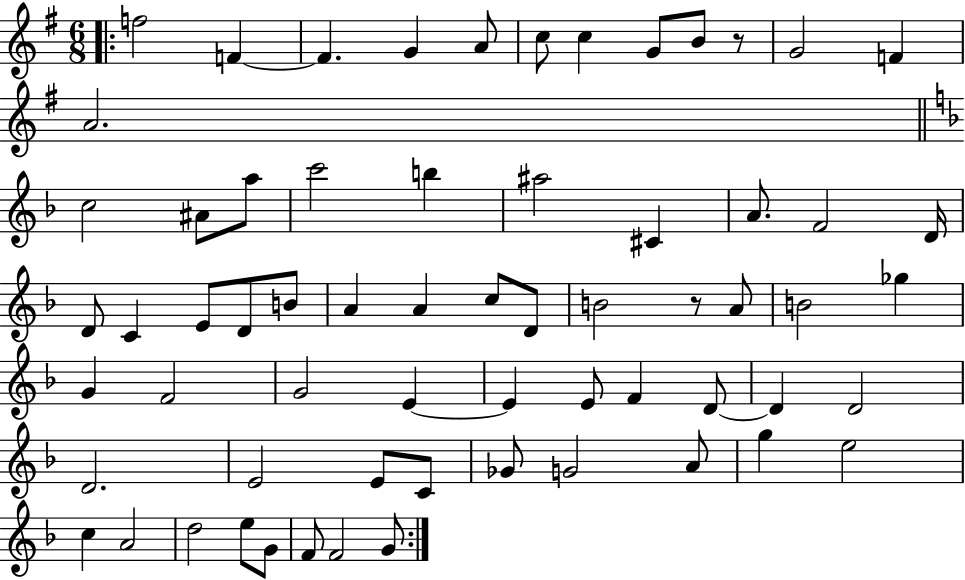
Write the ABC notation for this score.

X:1
T:
M:6/8
L:1/8
K:G
|: =f4 =F2- | =F3 G2 A | c c2 G B z | G4 =F2 |
A6 ||
K:Dm
c4 ^A =a | c'4 =b2 | ^a4 ^C2 | A3/2 F4 D/2 |
D C2 E D =B | A2 A2 c D | =B4 z A | =B4 _g2 |
G2 F4 | G4 E2- | E2 E F2 D- | D2 D4 |
D6 | E4 E C | _G =G4 A | g2 e4 |
c2 A4 | d4 e G | F F4 G :|